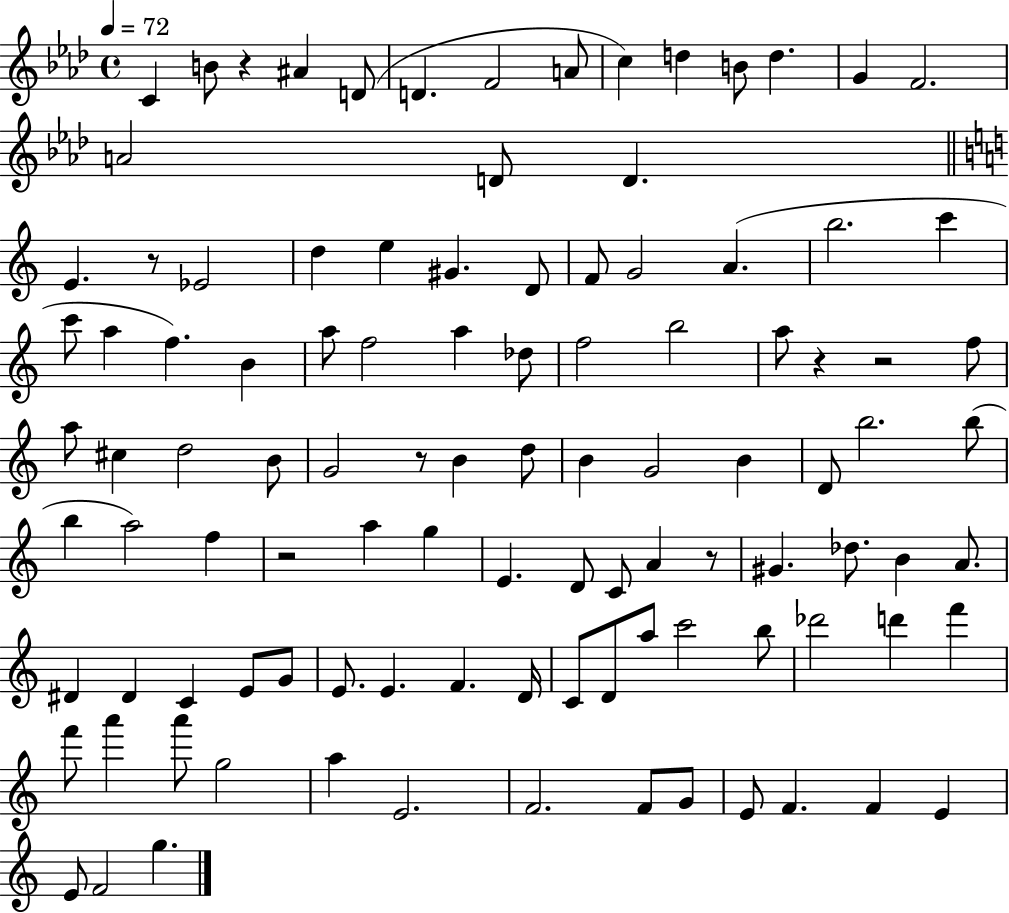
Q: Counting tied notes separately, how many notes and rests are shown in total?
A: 105